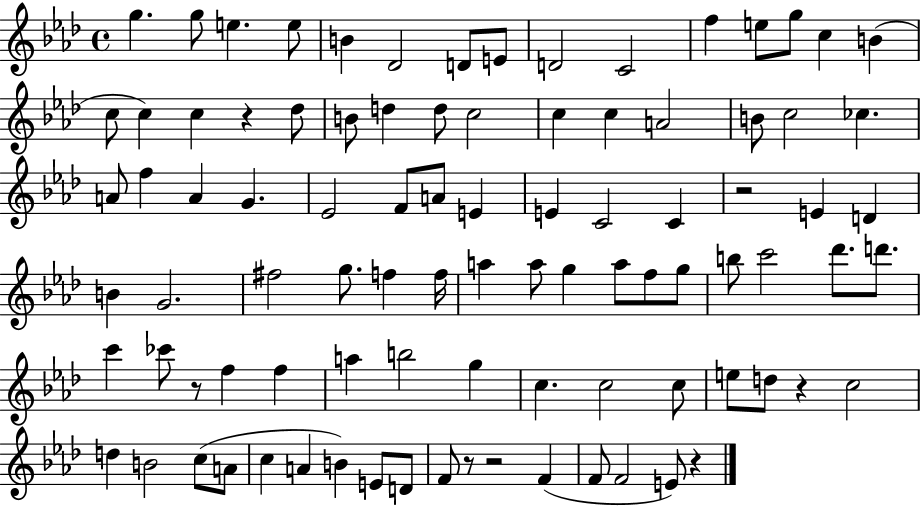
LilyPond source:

{
  \clef treble
  \time 4/4
  \defaultTimeSignature
  \key aes \major
  g''4. g''8 e''4. e''8 | b'4 des'2 d'8 e'8 | d'2 c'2 | f''4 e''8 g''8 c''4 b'4( | \break c''8 c''4) c''4 r4 des''8 | b'8 d''4 d''8 c''2 | c''4 c''4 a'2 | b'8 c''2 ces''4. | \break a'8 f''4 a'4 g'4. | ees'2 f'8 a'8 e'4 | e'4 c'2 c'4 | r2 e'4 d'4 | \break b'4 g'2. | fis''2 g''8. f''4 f''16 | a''4 a''8 g''4 a''8 f''8 g''8 | b''8 c'''2 des'''8. d'''8. | \break c'''4 ces'''8 r8 f''4 f''4 | a''4 b''2 g''4 | c''4. c''2 c''8 | e''8 d''8 r4 c''2 | \break d''4 b'2 c''8( a'8 | c''4 a'4 b'4) e'8 d'8 | f'8 r8 r2 f'4( | f'8 f'2 e'8) r4 | \break \bar "|."
}